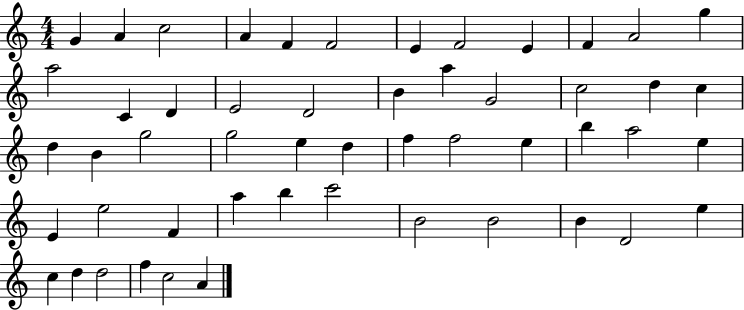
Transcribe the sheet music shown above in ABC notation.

X:1
T:
M:4/4
L:1/8
K:C
G2 A2 c4 | A2 F2 F4 | E2 F4 E2 | F2 A4 g2 |
a4 C2 D2 | E4 D4 | B2 a2 G4 | c4 d2 c2 |
d2 B2 g4 | g4 e2 d2 | f2 f4 e2 | b2 a4 e2 |
E2 e4 F2 | a2 b2 c'4 | B4 B4 | B2 D4 e2 |
c2 d2 d4 | f2 c4 A2 |]